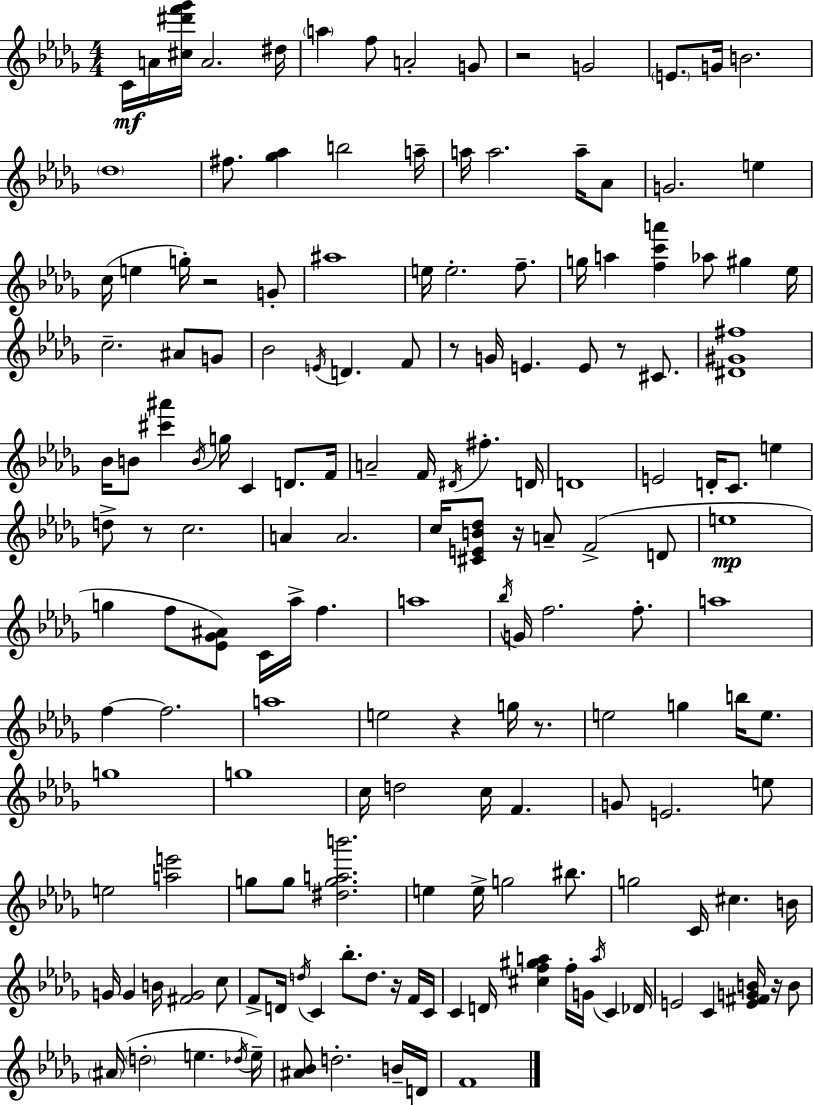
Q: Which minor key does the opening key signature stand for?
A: Bb minor